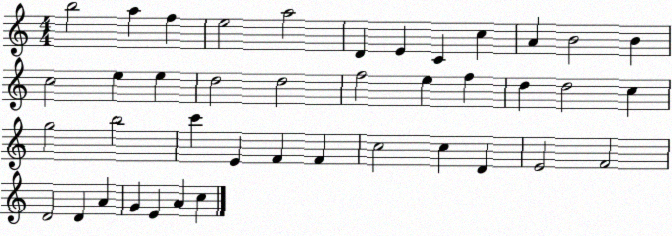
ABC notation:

X:1
T:
M:4/4
L:1/8
K:C
b4 a2 f2 | e4 a4 | D2 E2 C2 c2 | A2 B4 B2 |
c4 e2 e2 | d4 d4 | f4 e2 f2 | d2 d4 c2 |
g4 b4 | c'2 E2 F2 F2 | c4 c2 D2 | E4 F4 |
D4 D2 A2 | G2 E2 A2 c2 |]